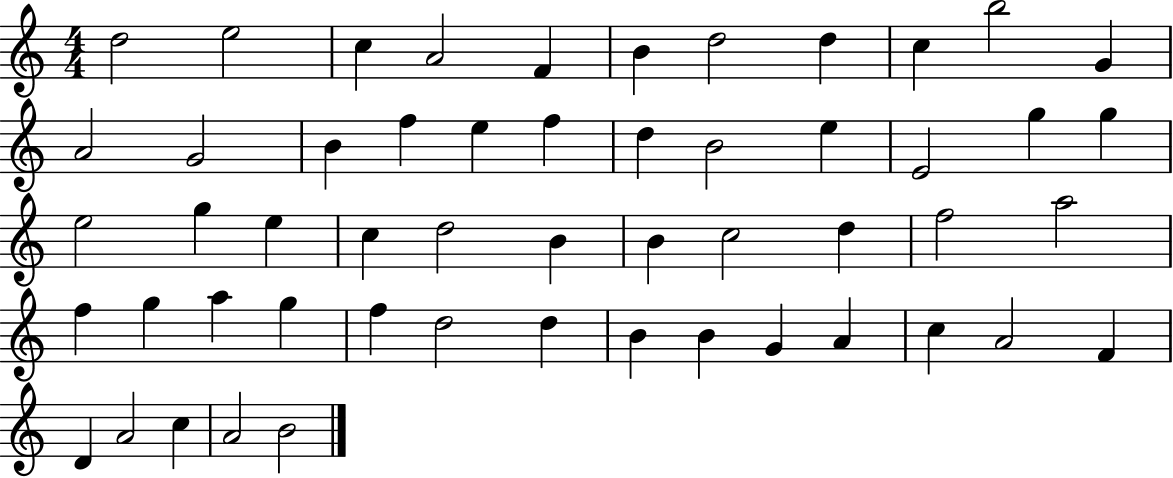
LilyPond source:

{
  \clef treble
  \numericTimeSignature
  \time 4/4
  \key c \major
  d''2 e''2 | c''4 a'2 f'4 | b'4 d''2 d''4 | c''4 b''2 g'4 | \break a'2 g'2 | b'4 f''4 e''4 f''4 | d''4 b'2 e''4 | e'2 g''4 g''4 | \break e''2 g''4 e''4 | c''4 d''2 b'4 | b'4 c''2 d''4 | f''2 a''2 | \break f''4 g''4 a''4 g''4 | f''4 d''2 d''4 | b'4 b'4 g'4 a'4 | c''4 a'2 f'4 | \break d'4 a'2 c''4 | a'2 b'2 | \bar "|."
}